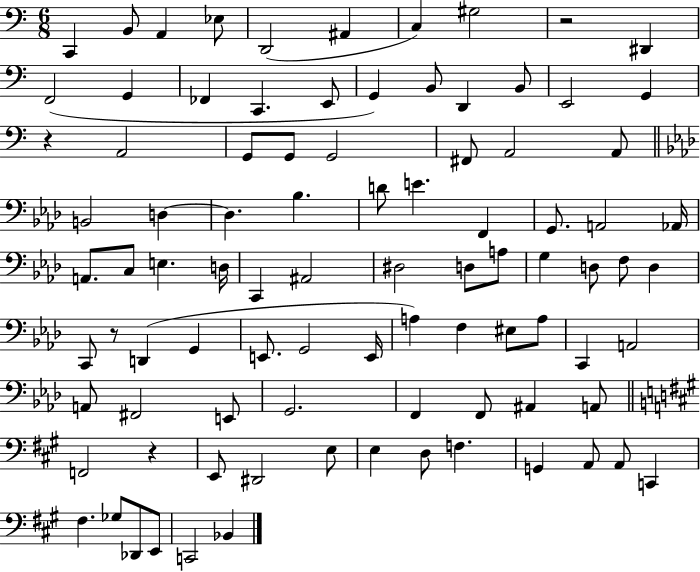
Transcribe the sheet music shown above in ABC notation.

X:1
T:
M:6/8
L:1/8
K:C clef=bass
C,,2 B,, A,,2 _E, | (D,,4 ^A,,2 | C,2) ^G,4 | z4 ^D,,2 |
(F,,4 G,,2 | _F,,2 C,,3 E,, | G,,2) B,, D,,2 B,, | E,,4 G,,2 |
z2 A,,4 | G,, G,, G,,4 | ^F,, A,,4 A,, ||
K:Ab clef=bass
=B,,4 =D,2- | =D,3 B,3 | =D =E3 F,,2 | G,,3/2 =A,,4 _A,,/2 |
=A,,3/2 C, =E,3 =D,/2 | C,,2 ^A,,4 | ^D,4 =D, =A, | G,2 =D, F, =D,2 |
C,, z (=D,,2 G,,2 | =E,,3/2 G,,4 =E,,/2 | =A,2) F,2 ^E, =A, | C,,2 =A,,4 |
=A,, ^F,,4 =E,, | G,,6 | F,,2 F,, ^A,,2 =A,, ||
K:A clef=bass
=F,,4 z2 | E,, ^D,,4 E, | E,2 D, =F,3 | =G,,2 A,, A,, =C,,2 |
F,3 _G, _D,, E,, | =C,,4 _B,,2 |]